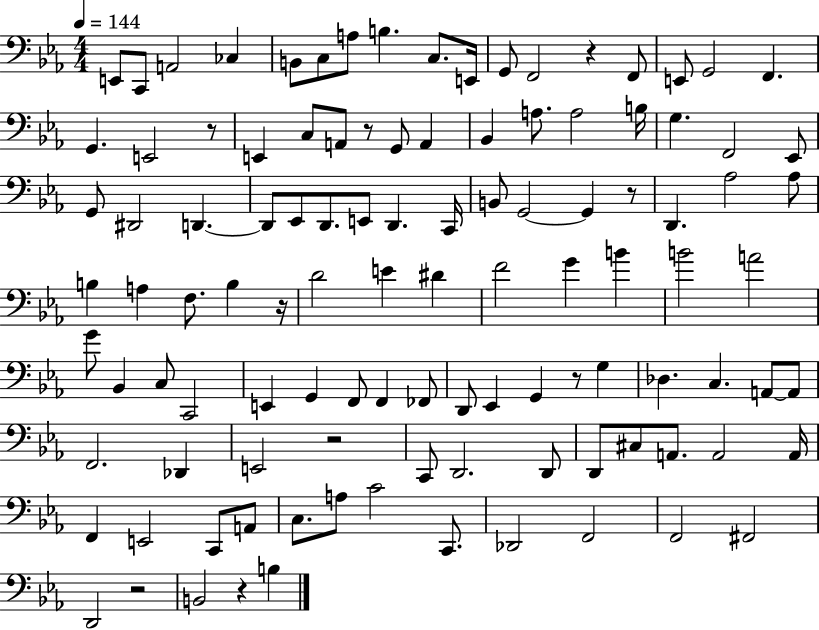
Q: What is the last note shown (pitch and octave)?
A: B3